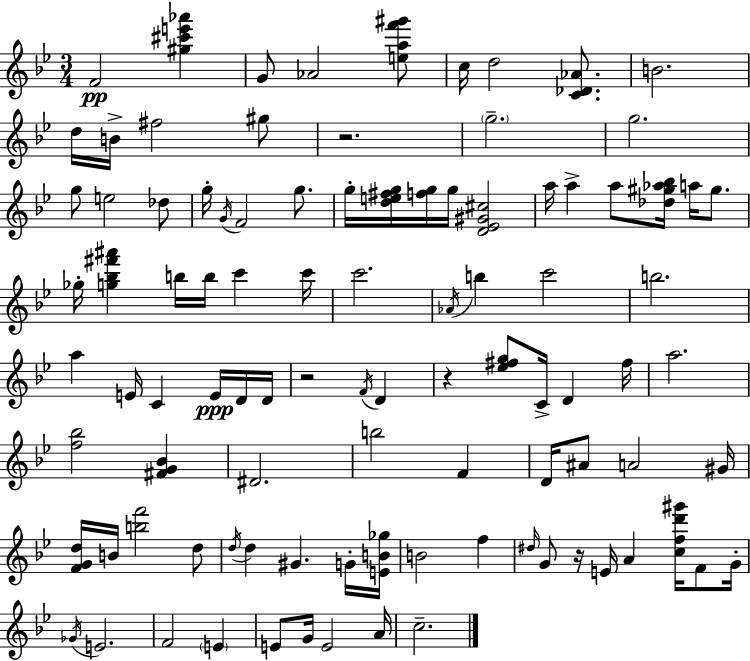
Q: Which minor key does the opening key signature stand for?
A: G minor